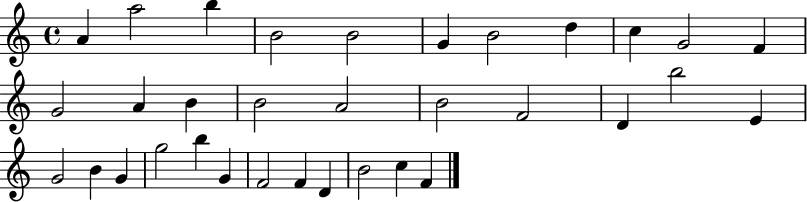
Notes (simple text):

A4/q A5/h B5/q B4/h B4/h G4/q B4/h D5/q C5/q G4/h F4/q G4/h A4/q B4/q B4/h A4/h B4/h F4/h D4/q B5/h E4/q G4/h B4/q G4/q G5/h B5/q G4/q F4/h F4/q D4/q B4/h C5/q F4/q